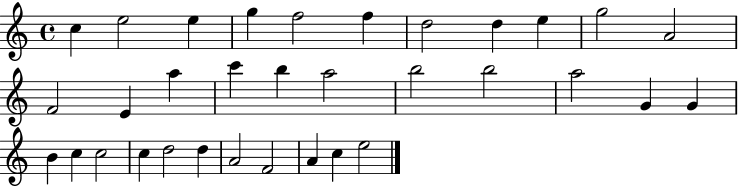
{
  \clef treble
  \time 4/4
  \defaultTimeSignature
  \key c \major
  c''4 e''2 e''4 | g''4 f''2 f''4 | d''2 d''4 e''4 | g''2 a'2 | \break f'2 e'4 a''4 | c'''4 b''4 a''2 | b''2 b''2 | a''2 g'4 g'4 | \break b'4 c''4 c''2 | c''4 d''2 d''4 | a'2 f'2 | a'4 c''4 e''2 | \break \bar "|."
}